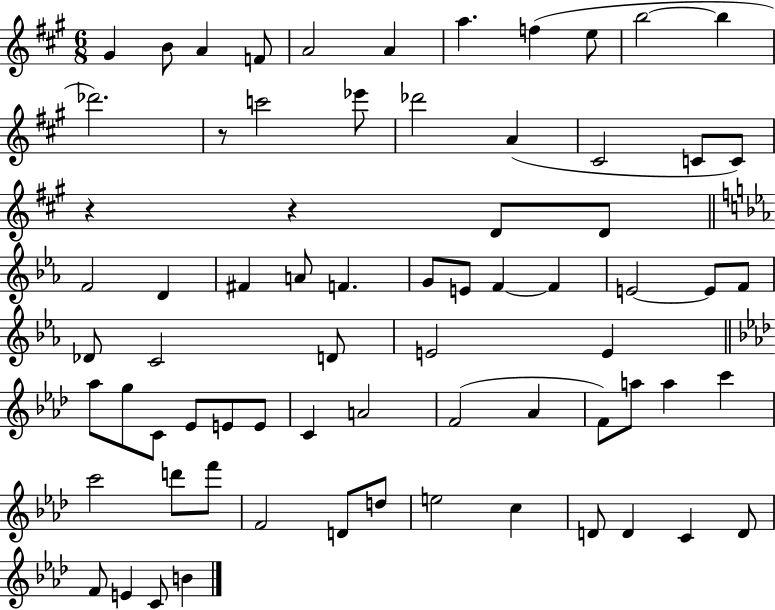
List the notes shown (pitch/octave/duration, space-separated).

G#4/q B4/e A4/q F4/e A4/h A4/q A5/q. F5/q E5/e B5/h B5/q Db6/h. R/e C6/h Eb6/e Db6/h A4/q C#4/h C4/e C4/e R/q R/q D4/e D4/e F4/h D4/q F#4/q A4/e F4/q. G4/e E4/e F4/q F4/q E4/h E4/e F4/e Db4/e C4/h D4/e E4/h E4/q Ab5/e G5/e C4/e Eb4/e E4/e E4/e C4/q A4/h F4/h Ab4/q F4/e A5/e A5/q C6/q C6/h D6/e F6/e F4/h D4/e D5/e E5/h C5/q D4/e D4/q C4/q D4/e F4/e E4/q C4/e B4/q